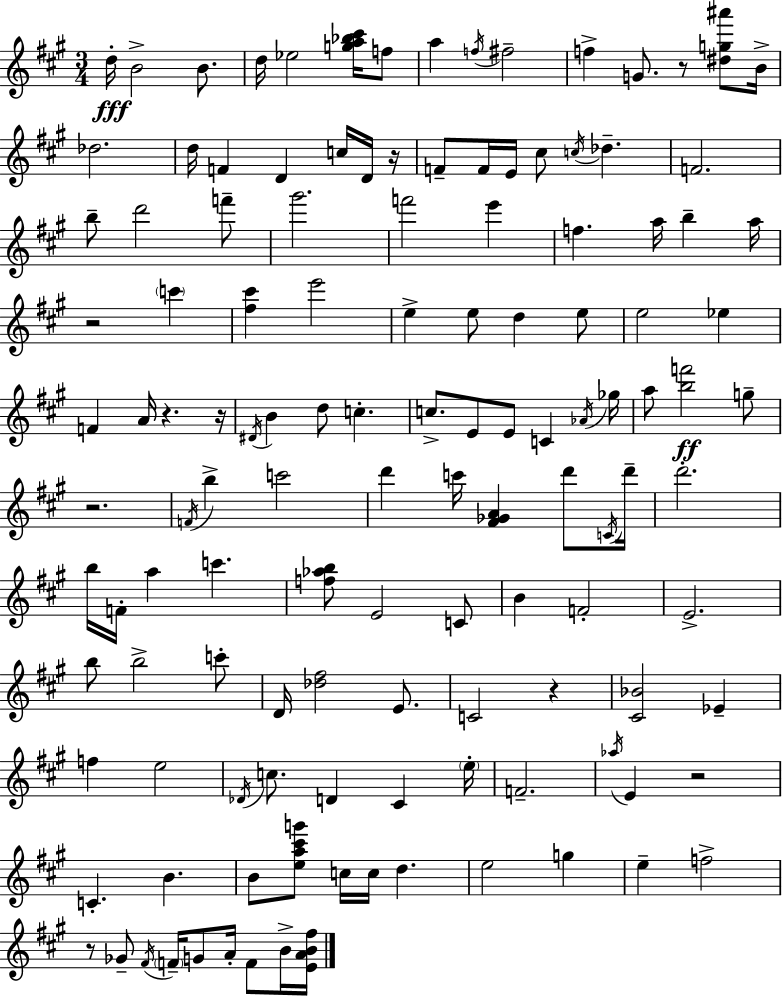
D5/s B4/h B4/e. D5/s Eb5/h [G5,A5,Bb5,C#6]/s F5/e A5/q {F5/s} F#5/h F5/q G4/e. R/e [D#5,G5,A#6]/e B4/s Db5/h. D5/s F4/q D4/q C5/s D4/s R/s F4/e F4/s E4/s C#5/e {C5/s} Db5/q. F4/h. B5/e D6/h F6/e G#6/h. F6/h E6/q F5/q. A5/s B5/q A5/s R/h C6/q [F#5,C#6]/q E6/h E5/q E5/e D5/q E5/e E5/h Eb5/q F4/q A4/s R/q. R/s {D#4/s} B4/q D5/e C5/q. C5/e. E4/e E4/e C4/q {Ab4/s} Gb5/s A5/e [B5,F6]/h G5/e R/h. {F4/s} B5/q C6/h D6/q C6/s [F#4,Gb4,A4]/q D6/e {C4/s} D6/s D6/h. B5/s F4/s A5/q C6/q. [F5,Ab5,B5]/e E4/h C4/e B4/q F4/h E4/h. B5/e B5/h C6/e D4/s [Db5,F#5]/h E4/e. C4/h R/q [C#4,Bb4]/h Eb4/q F5/q E5/h {Db4/s} C5/e. D4/q C#4/q E5/s F4/h. {Ab5/s} E4/q R/h C4/q. B4/q. B4/e [E5,A5,C#6,G6]/e C5/s C5/s D5/q. E5/h G5/q E5/q F5/h R/e Gb4/e {F#4/s} F4/s G4/e A4/s F4/e B4/s [E4,A4,B4,F#5]/s